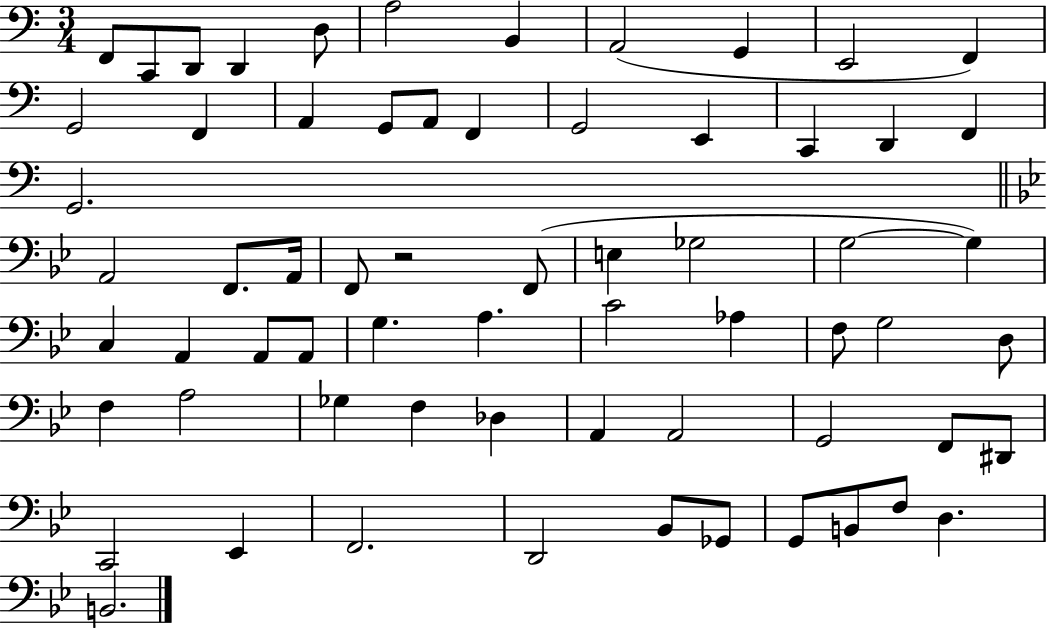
{
  \clef bass
  \numericTimeSignature
  \time 3/4
  \key c \major
  f,8 c,8 d,8 d,4 d8 | a2 b,4 | a,2( g,4 | e,2 f,4) | \break g,2 f,4 | a,4 g,8 a,8 f,4 | g,2 e,4 | c,4 d,4 f,4 | \break g,2. | \bar "||" \break \key g \minor a,2 f,8. a,16 | f,8 r2 f,8( | e4 ges2 | g2~ g4) | \break c4 a,4 a,8 a,8 | g4. a4. | c'2 aes4 | f8 g2 d8 | \break f4 a2 | ges4 f4 des4 | a,4 a,2 | g,2 f,8 dis,8 | \break c,2 ees,4 | f,2. | d,2 bes,8 ges,8 | g,8 b,8 f8 d4. | \break b,2. | \bar "|."
}